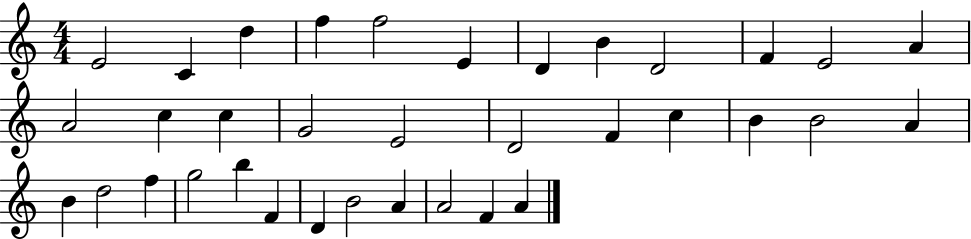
E4/h C4/q D5/q F5/q F5/h E4/q D4/q B4/q D4/h F4/q E4/h A4/q A4/h C5/q C5/q G4/h E4/h D4/h F4/q C5/q B4/q B4/h A4/q B4/q D5/h F5/q G5/h B5/q F4/q D4/q B4/h A4/q A4/h F4/q A4/q